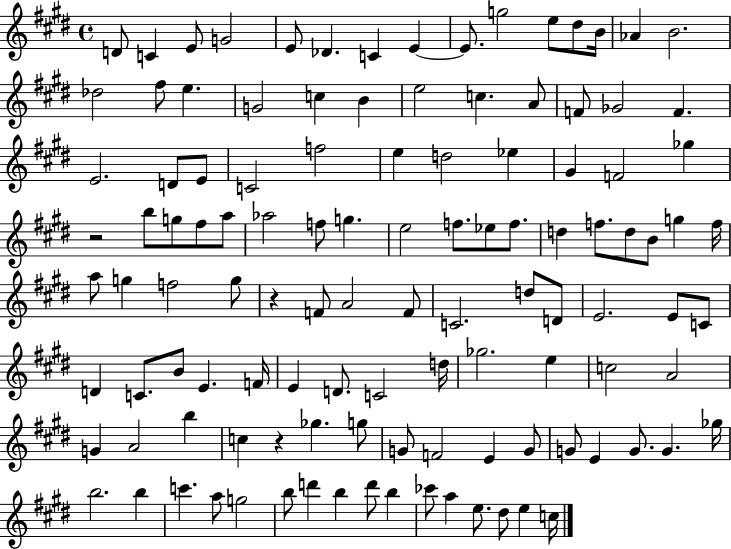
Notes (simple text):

D4/e C4/q E4/e G4/h E4/e Db4/q. C4/q E4/q E4/e. G5/h E5/e D#5/e B4/s Ab4/q B4/h. Db5/h F#5/e E5/q. G4/h C5/q B4/q E5/h C5/q. A4/e F4/e Gb4/h F4/q. E4/h. D4/e E4/e C4/h F5/h E5/q D5/h Eb5/q G#4/q F4/h Gb5/q R/h B5/e G5/e F#5/e A5/e Ab5/h F5/e G5/q. E5/h F5/e. Eb5/e F5/e. D5/q F5/e. D5/e B4/e G5/q F5/s A5/e G5/q F5/h G5/e R/q F4/e A4/h F4/e C4/h. D5/e D4/e E4/h. E4/e C4/e D4/q C4/e. B4/e E4/q. F4/s E4/q D4/e. C4/h D5/s Gb5/h. E5/q C5/h A4/h G4/q A4/h B5/q C5/q R/q Gb5/q. G5/e G4/e F4/h E4/q G4/e G4/e E4/q G4/e. G4/q. Gb5/s B5/h. B5/q C6/q. A5/e G5/h B5/e D6/q B5/q D6/e B5/q Cb6/e A5/q E5/e. D#5/e E5/q C5/s